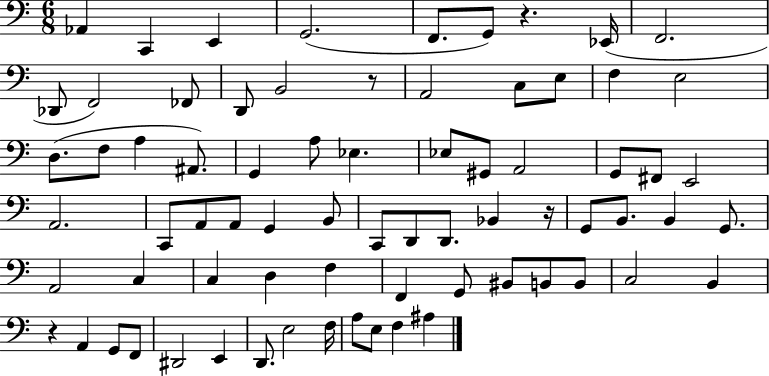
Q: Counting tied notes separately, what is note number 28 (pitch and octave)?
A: A2